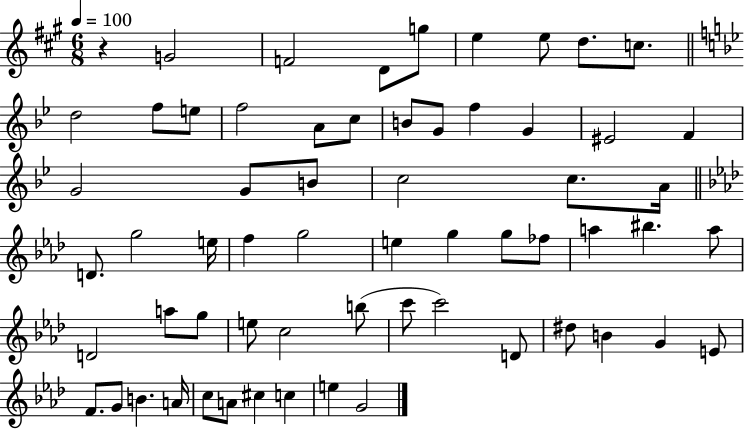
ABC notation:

X:1
T:
M:6/8
L:1/8
Q:1/4=100
K:A
z2 =G4 | =F4 D =g | e2 e d3/2 =c3/2 ||
K:Bb
d4 f =e | f4 A c | =B G f2 G2 | ^E4 F2 |
G4 G =B | c4 c3/2 A/2 ||
K:Fm
=D3/2 g4 =e/2 | f2 g4 | =e2 g2 g _f | =a2 ^b3 =a |
=D4 =a g | =e c4 (=b | c' c'4) =D | ^d =B2 G2 =E |
F3/2 G =B3 =A/2 | c =A ^c2 =c2 | =e2 G4 |]